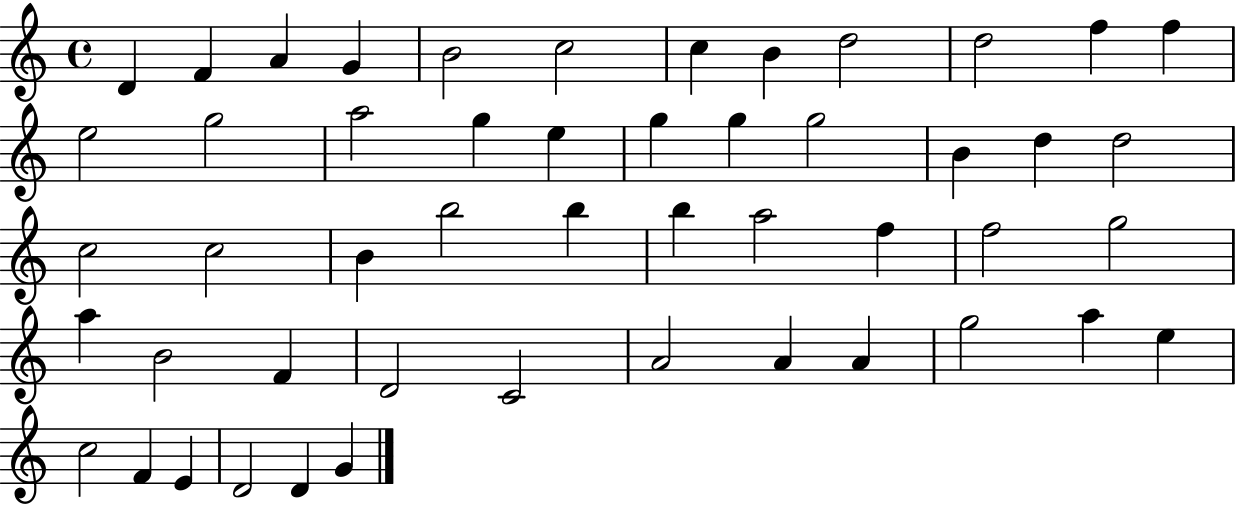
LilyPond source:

{
  \clef treble
  \time 4/4
  \defaultTimeSignature
  \key c \major
  d'4 f'4 a'4 g'4 | b'2 c''2 | c''4 b'4 d''2 | d''2 f''4 f''4 | \break e''2 g''2 | a''2 g''4 e''4 | g''4 g''4 g''2 | b'4 d''4 d''2 | \break c''2 c''2 | b'4 b''2 b''4 | b''4 a''2 f''4 | f''2 g''2 | \break a''4 b'2 f'4 | d'2 c'2 | a'2 a'4 a'4 | g''2 a''4 e''4 | \break c''2 f'4 e'4 | d'2 d'4 g'4 | \bar "|."
}